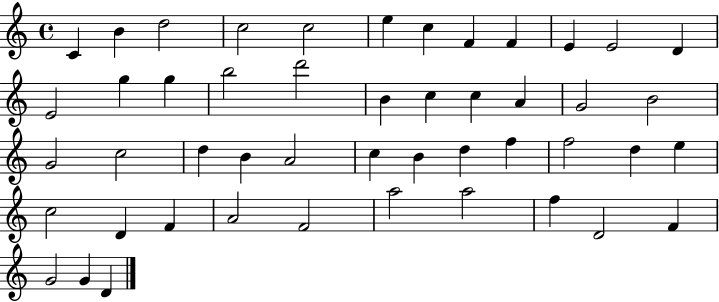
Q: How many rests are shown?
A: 0